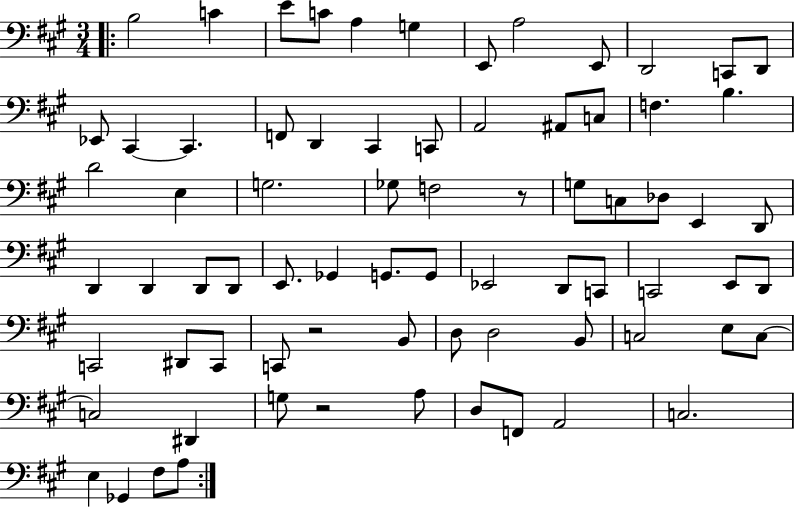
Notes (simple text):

B3/h C4/q E4/e C4/e A3/q G3/q E2/e A3/h E2/e D2/h C2/e D2/e Eb2/e C#2/q C#2/q. F2/e D2/q C#2/q C2/e A2/h A#2/e C3/e F3/q. B3/q. D4/h E3/q G3/h. Gb3/e F3/h R/e G3/e C3/e Db3/e E2/q D2/e D2/q D2/q D2/e D2/e E2/e. Gb2/q G2/e. G2/e Eb2/h D2/e C2/e C2/h E2/e D2/e C2/h D#2/e C2/e C2/e R/h B2/e D3/e D3/h B2/e C3/h E3/e C3/e C3/h D#2/q G3/e R/h A3/e D3/e F2/e A2/h C3/h. E3/q Gb2/q F#3/e A3/e